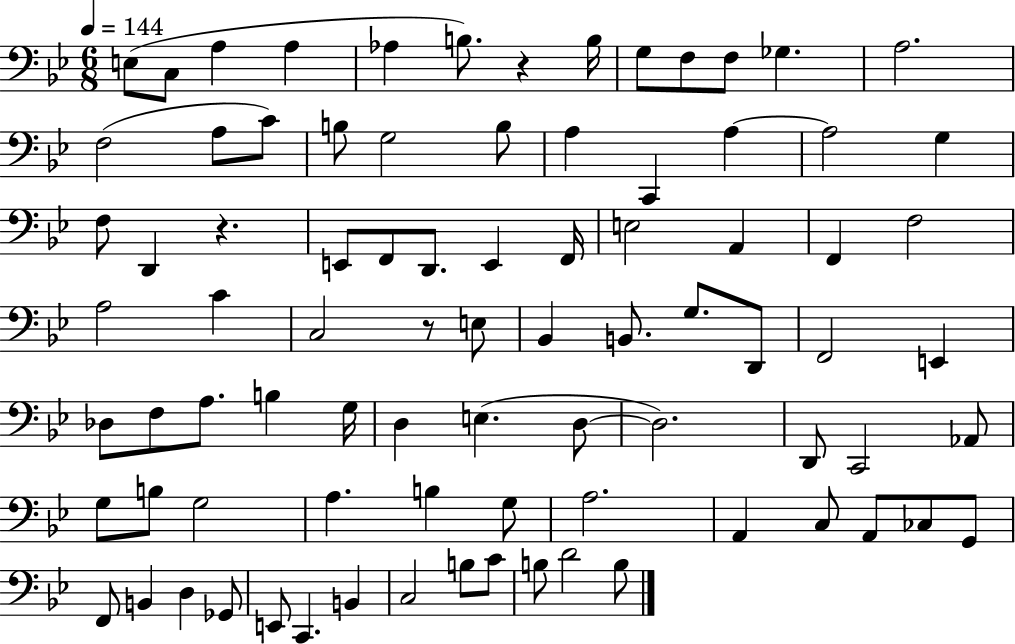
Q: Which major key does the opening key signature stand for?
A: Bb major